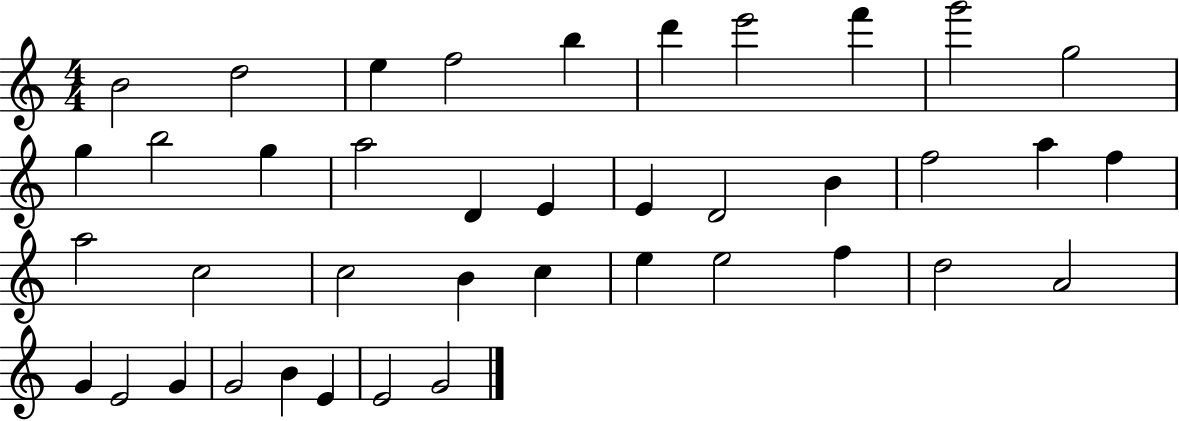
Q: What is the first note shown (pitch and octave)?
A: B4